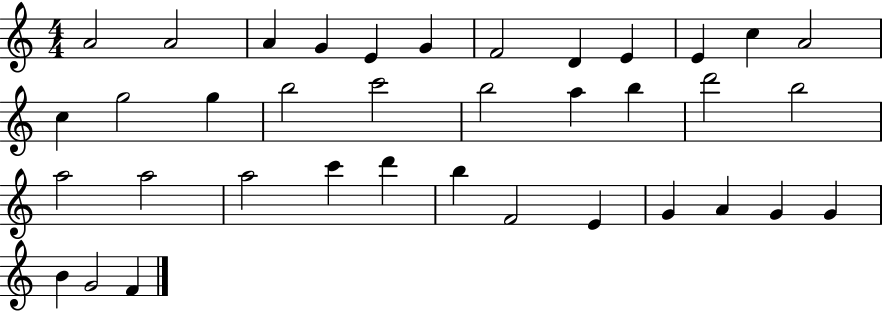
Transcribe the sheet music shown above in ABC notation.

X:1
T:
M:4/4
L:1/8
K:C
A4 A4 | A2 G2 E2 G2 | F4 D2 E2 | E2 c2 A4 |
c2 g4 g2 | b4 c'4 | b4 a2 b2 | d'4 b4 |
a4 a4 | a4 c'2 d'2 | b2 F4 E2 | G2 A2 G2 G2 |
B2 G4 F2 |]